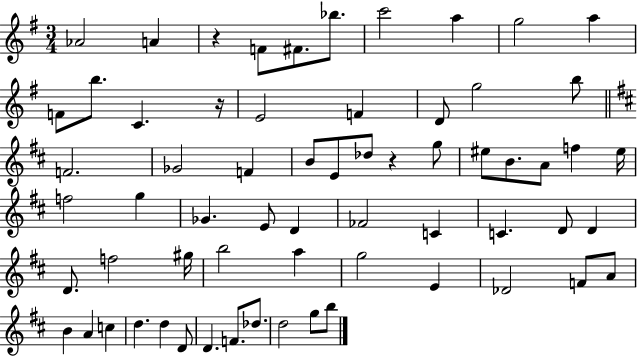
{
  \clef treble
  \numericTimeSignature
  \time 3/4
  \key g \major
  aes'2 a'4 | r4 f'8 fis'8. bes''8. | c'''2 a''4 | g''2 a''4 | \break f'8 b''8. c'4. r16 | e'2 f'4 | d'8 g''2 b''8 | \bar "||" \break \key b \minor f'2. | ges'2 f'4 | b'8 e'8 des''8 r4 g''8 | eis''8 b'8. a'8 f''4 eis''16 | \break f''2 g''4 | ges'4. e'8 d'4 | fes'2 c'4 | c'4. d'8 d'4 | \break d'8. f''2 gis''16 | b''2 a''4 | g''2 e'4 | des'2 f'8 a'8 | \break b'4 a'4 c''4 | d''4. d''4 d'8 | d'4. f'8. des''8. | d''2 g''8 b''8 | \break \bar "|."
}